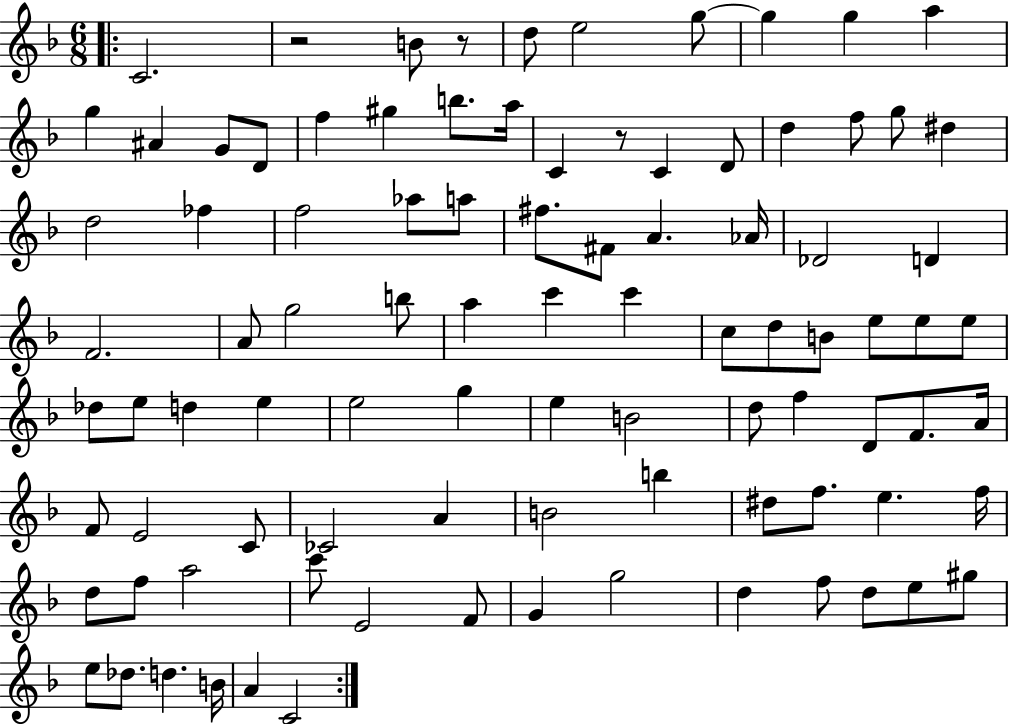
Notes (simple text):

C4/h. R/h B4/e R/e D5/e E5/h G5/e G5/q G5/q A5/q G5/q A#4/q G4/e D4/e F5/q G#5/q B5/e. A5/s C4/q R/e C4/q D4/e D5/q F5/e G5/e D#5/q D5/h Fb5/q F5/h Ab5/e A5/e F#5/e. F#4/e A4/q. Ab4/s Db4/h D4/q F4/h. A4/e G5/h B5/e A5/q C6/q C6/q C5/e D5/e B4/e E5/e E5/e E5/e Db5/e E5/e D5/q E5/q E5/h G5/q E5/q B4/h D5/e F5/q D4/e F4/e. A4/s F4/e E4/h C4/e Cb4/h A4/q B4/h B5/q D#5/e F5/e. E5/q. F5/s D5/e F5/e A5/h C6/e E4/h F4/e G4/q G5/h D5/q F5/e D5/e E5/e G#5/e E5/e Db5/e. D5/q. B4/s A4/q C4/h